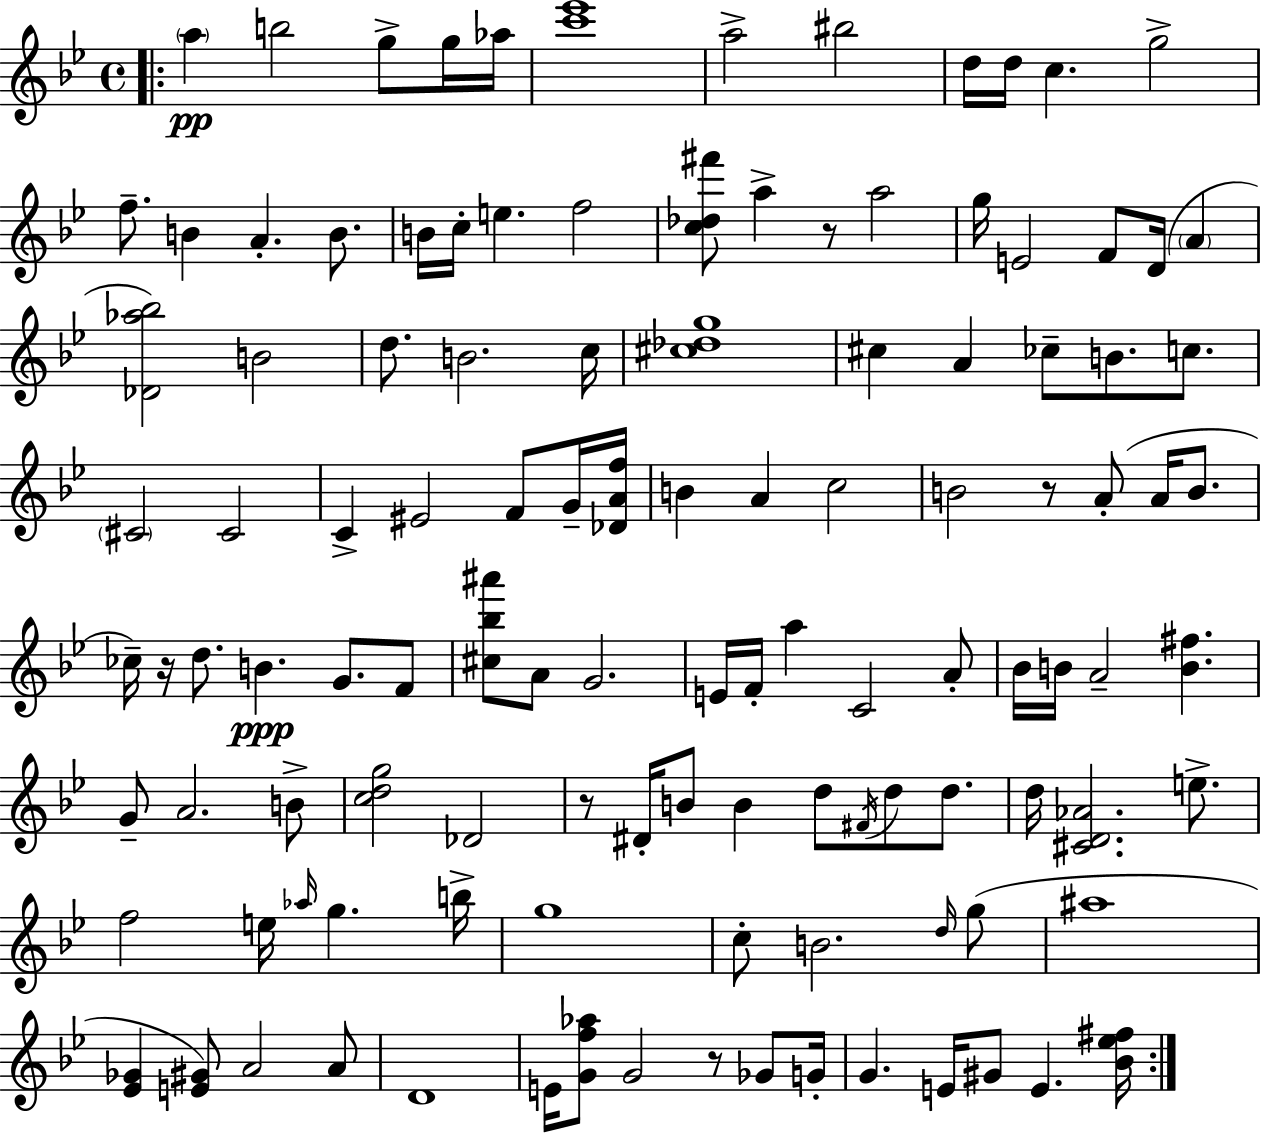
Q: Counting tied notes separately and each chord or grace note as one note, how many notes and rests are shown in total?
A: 116